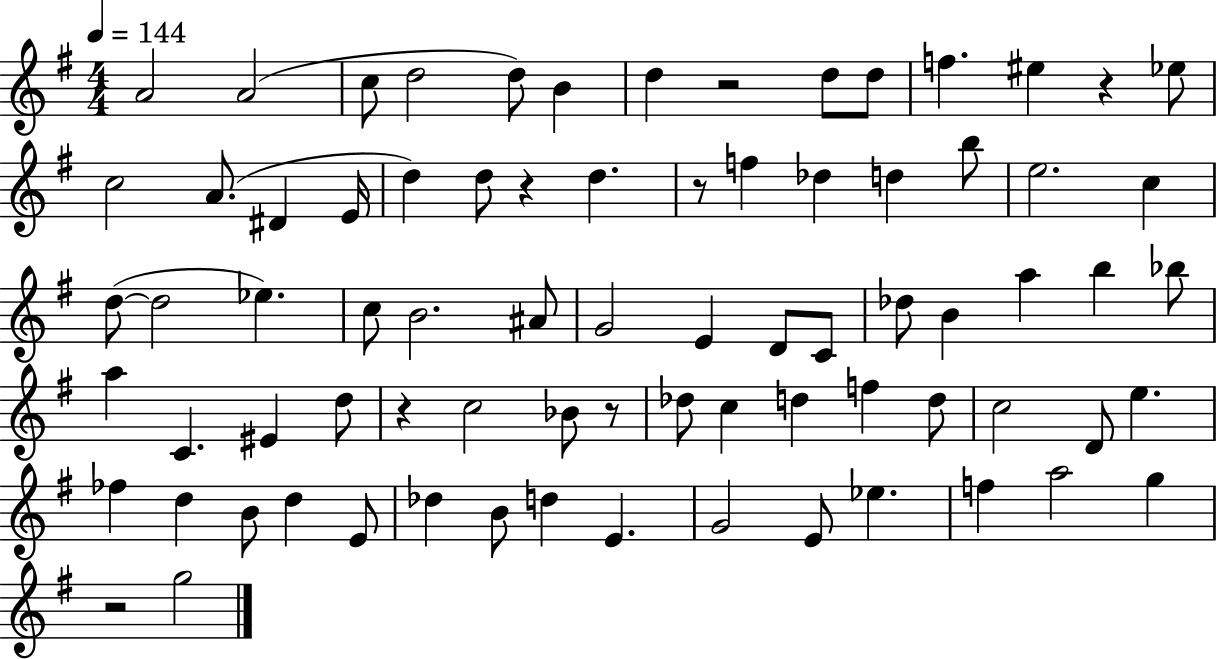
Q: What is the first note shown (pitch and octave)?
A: A4